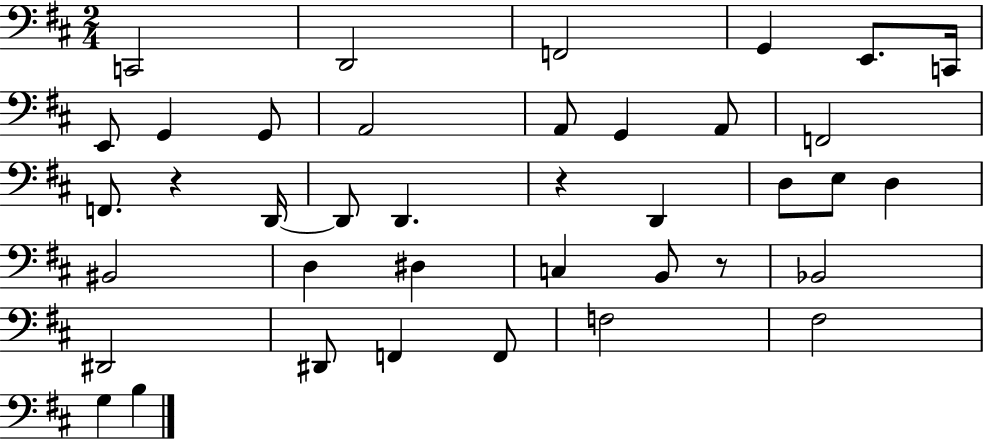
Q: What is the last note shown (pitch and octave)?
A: B3